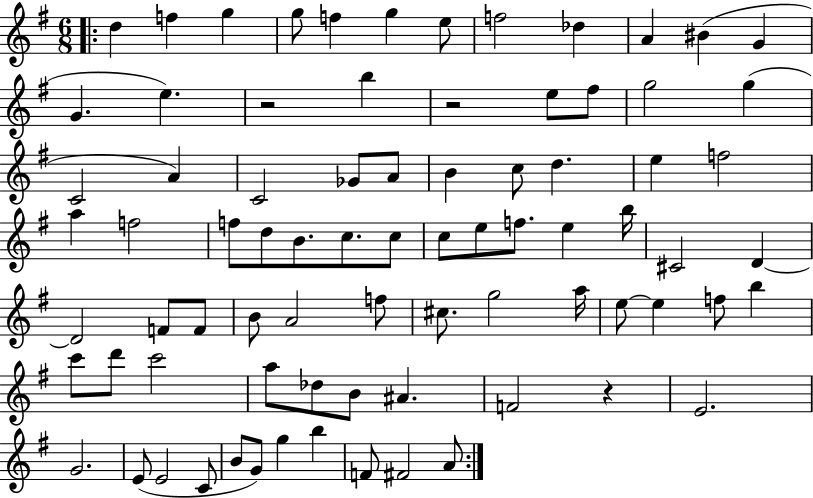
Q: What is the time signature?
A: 6/8